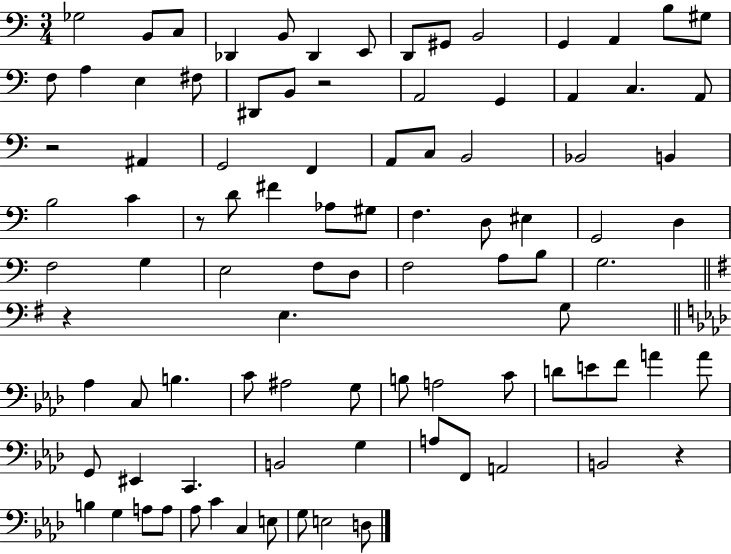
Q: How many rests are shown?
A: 5